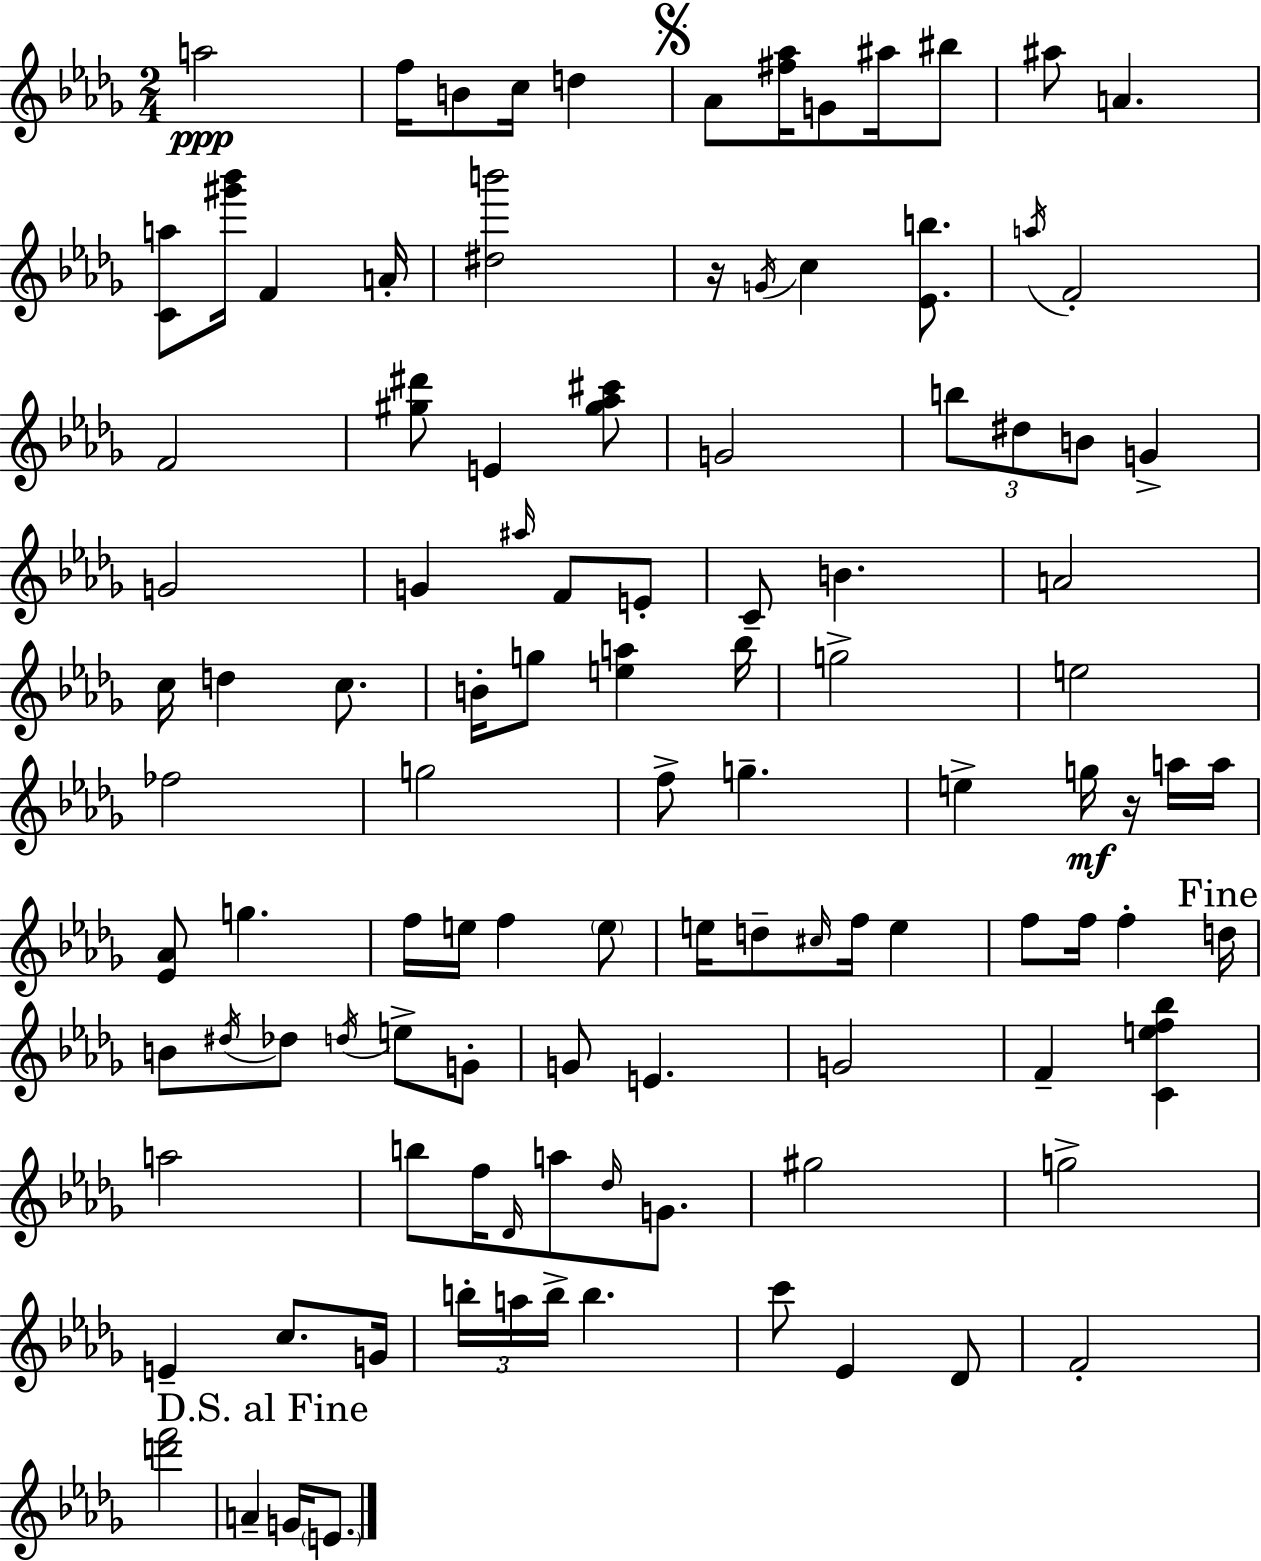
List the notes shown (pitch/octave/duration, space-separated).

A5/h F5/s B4/e C5/s D5/q Ab4/e [F#5,Ab5]/s G4/e A#5/s B#5/e A#5/e A4/q. [C4,A5]/e [G#6,Bb6]/s F4/q A4/s [D#5,B6]/h R/s {G4/s} C5/q [Eb4,B5]/e. {A5/s} F4/h F4/h [G#5,D#6]/e E4/q [G#5,Ab5,C#6]/e G4/h 3(B5/e D#5/e B4/e) G4/q G4/h G4/q {A#5/s} F4/e E4/e C4/e B4/q. A4/h C5/s D5/q C5/e. B4/s G5/e [E5,A5]/q Bb5/s G5/h E5/h Fb5/h G5/h F5/e G5/q. E5/q G5/s R/s A5/s A5/s [Eb4,Ab4]/e G5/q. F5/s E5/s F5/q E5/e E5/s D5/e {C#5/s} F5/s E5/q F5/e F5/s F5/q D5/s B4/e {D#5/s} Db5/e {D5/s} E5/e G4/e G4/e E4/q. G4/h F4/q [C4,E5,F5,Bb5]/q A5/h B5/e F5/s {Db4/s} A5/e {Db5/s} G4/e. G#5/h G5/h E4/q C5/e. G4/s 3(B5/s A5/s B5/s) B5/q. C6/e Eb4/q Db4/e F4/h [D6,F6]/h A4/q G4/s E4/e.